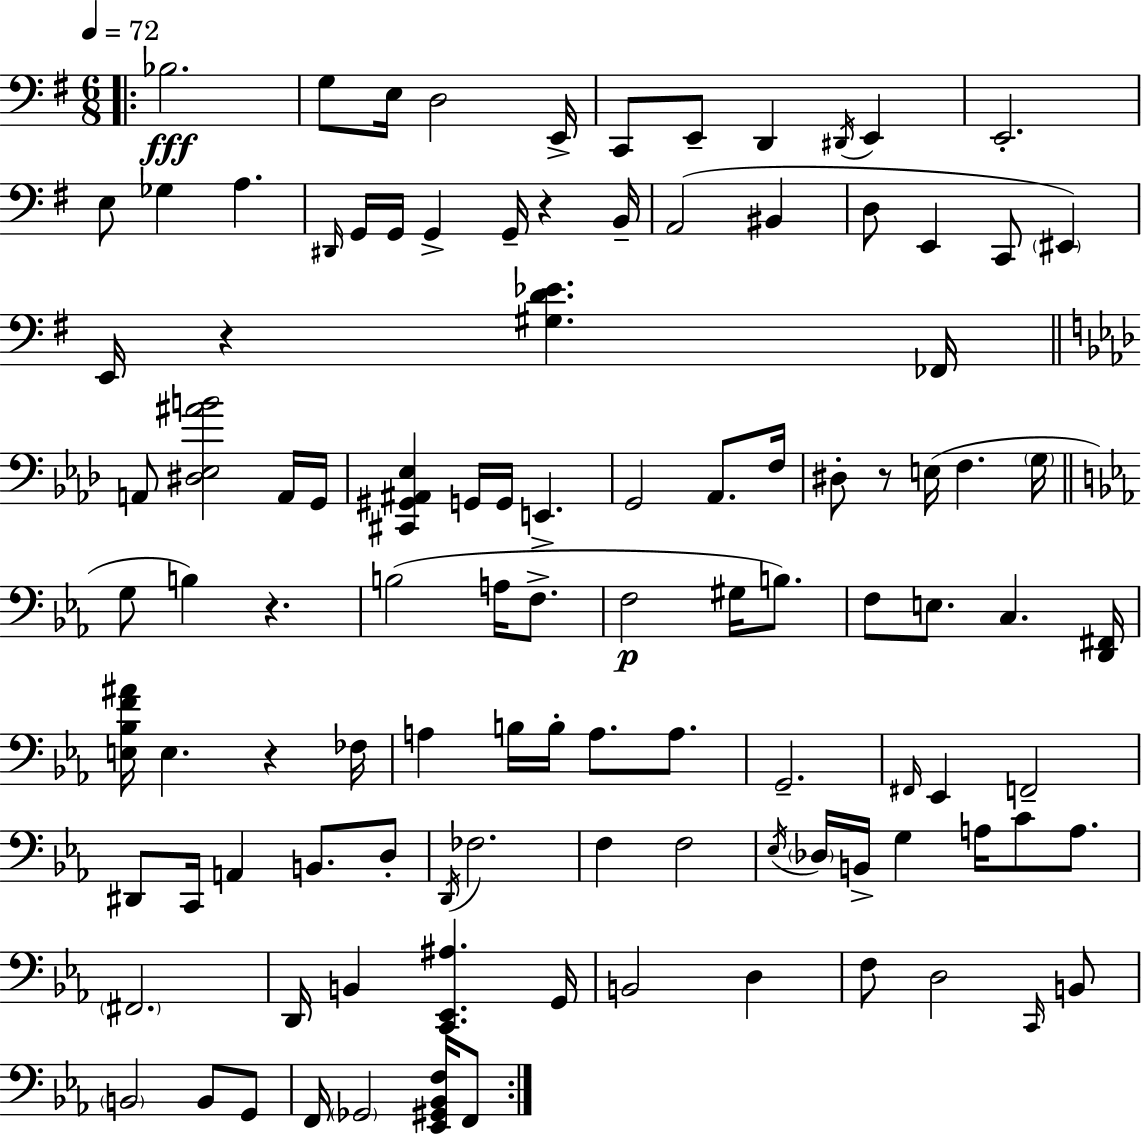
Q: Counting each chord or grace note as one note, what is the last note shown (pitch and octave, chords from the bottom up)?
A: F2